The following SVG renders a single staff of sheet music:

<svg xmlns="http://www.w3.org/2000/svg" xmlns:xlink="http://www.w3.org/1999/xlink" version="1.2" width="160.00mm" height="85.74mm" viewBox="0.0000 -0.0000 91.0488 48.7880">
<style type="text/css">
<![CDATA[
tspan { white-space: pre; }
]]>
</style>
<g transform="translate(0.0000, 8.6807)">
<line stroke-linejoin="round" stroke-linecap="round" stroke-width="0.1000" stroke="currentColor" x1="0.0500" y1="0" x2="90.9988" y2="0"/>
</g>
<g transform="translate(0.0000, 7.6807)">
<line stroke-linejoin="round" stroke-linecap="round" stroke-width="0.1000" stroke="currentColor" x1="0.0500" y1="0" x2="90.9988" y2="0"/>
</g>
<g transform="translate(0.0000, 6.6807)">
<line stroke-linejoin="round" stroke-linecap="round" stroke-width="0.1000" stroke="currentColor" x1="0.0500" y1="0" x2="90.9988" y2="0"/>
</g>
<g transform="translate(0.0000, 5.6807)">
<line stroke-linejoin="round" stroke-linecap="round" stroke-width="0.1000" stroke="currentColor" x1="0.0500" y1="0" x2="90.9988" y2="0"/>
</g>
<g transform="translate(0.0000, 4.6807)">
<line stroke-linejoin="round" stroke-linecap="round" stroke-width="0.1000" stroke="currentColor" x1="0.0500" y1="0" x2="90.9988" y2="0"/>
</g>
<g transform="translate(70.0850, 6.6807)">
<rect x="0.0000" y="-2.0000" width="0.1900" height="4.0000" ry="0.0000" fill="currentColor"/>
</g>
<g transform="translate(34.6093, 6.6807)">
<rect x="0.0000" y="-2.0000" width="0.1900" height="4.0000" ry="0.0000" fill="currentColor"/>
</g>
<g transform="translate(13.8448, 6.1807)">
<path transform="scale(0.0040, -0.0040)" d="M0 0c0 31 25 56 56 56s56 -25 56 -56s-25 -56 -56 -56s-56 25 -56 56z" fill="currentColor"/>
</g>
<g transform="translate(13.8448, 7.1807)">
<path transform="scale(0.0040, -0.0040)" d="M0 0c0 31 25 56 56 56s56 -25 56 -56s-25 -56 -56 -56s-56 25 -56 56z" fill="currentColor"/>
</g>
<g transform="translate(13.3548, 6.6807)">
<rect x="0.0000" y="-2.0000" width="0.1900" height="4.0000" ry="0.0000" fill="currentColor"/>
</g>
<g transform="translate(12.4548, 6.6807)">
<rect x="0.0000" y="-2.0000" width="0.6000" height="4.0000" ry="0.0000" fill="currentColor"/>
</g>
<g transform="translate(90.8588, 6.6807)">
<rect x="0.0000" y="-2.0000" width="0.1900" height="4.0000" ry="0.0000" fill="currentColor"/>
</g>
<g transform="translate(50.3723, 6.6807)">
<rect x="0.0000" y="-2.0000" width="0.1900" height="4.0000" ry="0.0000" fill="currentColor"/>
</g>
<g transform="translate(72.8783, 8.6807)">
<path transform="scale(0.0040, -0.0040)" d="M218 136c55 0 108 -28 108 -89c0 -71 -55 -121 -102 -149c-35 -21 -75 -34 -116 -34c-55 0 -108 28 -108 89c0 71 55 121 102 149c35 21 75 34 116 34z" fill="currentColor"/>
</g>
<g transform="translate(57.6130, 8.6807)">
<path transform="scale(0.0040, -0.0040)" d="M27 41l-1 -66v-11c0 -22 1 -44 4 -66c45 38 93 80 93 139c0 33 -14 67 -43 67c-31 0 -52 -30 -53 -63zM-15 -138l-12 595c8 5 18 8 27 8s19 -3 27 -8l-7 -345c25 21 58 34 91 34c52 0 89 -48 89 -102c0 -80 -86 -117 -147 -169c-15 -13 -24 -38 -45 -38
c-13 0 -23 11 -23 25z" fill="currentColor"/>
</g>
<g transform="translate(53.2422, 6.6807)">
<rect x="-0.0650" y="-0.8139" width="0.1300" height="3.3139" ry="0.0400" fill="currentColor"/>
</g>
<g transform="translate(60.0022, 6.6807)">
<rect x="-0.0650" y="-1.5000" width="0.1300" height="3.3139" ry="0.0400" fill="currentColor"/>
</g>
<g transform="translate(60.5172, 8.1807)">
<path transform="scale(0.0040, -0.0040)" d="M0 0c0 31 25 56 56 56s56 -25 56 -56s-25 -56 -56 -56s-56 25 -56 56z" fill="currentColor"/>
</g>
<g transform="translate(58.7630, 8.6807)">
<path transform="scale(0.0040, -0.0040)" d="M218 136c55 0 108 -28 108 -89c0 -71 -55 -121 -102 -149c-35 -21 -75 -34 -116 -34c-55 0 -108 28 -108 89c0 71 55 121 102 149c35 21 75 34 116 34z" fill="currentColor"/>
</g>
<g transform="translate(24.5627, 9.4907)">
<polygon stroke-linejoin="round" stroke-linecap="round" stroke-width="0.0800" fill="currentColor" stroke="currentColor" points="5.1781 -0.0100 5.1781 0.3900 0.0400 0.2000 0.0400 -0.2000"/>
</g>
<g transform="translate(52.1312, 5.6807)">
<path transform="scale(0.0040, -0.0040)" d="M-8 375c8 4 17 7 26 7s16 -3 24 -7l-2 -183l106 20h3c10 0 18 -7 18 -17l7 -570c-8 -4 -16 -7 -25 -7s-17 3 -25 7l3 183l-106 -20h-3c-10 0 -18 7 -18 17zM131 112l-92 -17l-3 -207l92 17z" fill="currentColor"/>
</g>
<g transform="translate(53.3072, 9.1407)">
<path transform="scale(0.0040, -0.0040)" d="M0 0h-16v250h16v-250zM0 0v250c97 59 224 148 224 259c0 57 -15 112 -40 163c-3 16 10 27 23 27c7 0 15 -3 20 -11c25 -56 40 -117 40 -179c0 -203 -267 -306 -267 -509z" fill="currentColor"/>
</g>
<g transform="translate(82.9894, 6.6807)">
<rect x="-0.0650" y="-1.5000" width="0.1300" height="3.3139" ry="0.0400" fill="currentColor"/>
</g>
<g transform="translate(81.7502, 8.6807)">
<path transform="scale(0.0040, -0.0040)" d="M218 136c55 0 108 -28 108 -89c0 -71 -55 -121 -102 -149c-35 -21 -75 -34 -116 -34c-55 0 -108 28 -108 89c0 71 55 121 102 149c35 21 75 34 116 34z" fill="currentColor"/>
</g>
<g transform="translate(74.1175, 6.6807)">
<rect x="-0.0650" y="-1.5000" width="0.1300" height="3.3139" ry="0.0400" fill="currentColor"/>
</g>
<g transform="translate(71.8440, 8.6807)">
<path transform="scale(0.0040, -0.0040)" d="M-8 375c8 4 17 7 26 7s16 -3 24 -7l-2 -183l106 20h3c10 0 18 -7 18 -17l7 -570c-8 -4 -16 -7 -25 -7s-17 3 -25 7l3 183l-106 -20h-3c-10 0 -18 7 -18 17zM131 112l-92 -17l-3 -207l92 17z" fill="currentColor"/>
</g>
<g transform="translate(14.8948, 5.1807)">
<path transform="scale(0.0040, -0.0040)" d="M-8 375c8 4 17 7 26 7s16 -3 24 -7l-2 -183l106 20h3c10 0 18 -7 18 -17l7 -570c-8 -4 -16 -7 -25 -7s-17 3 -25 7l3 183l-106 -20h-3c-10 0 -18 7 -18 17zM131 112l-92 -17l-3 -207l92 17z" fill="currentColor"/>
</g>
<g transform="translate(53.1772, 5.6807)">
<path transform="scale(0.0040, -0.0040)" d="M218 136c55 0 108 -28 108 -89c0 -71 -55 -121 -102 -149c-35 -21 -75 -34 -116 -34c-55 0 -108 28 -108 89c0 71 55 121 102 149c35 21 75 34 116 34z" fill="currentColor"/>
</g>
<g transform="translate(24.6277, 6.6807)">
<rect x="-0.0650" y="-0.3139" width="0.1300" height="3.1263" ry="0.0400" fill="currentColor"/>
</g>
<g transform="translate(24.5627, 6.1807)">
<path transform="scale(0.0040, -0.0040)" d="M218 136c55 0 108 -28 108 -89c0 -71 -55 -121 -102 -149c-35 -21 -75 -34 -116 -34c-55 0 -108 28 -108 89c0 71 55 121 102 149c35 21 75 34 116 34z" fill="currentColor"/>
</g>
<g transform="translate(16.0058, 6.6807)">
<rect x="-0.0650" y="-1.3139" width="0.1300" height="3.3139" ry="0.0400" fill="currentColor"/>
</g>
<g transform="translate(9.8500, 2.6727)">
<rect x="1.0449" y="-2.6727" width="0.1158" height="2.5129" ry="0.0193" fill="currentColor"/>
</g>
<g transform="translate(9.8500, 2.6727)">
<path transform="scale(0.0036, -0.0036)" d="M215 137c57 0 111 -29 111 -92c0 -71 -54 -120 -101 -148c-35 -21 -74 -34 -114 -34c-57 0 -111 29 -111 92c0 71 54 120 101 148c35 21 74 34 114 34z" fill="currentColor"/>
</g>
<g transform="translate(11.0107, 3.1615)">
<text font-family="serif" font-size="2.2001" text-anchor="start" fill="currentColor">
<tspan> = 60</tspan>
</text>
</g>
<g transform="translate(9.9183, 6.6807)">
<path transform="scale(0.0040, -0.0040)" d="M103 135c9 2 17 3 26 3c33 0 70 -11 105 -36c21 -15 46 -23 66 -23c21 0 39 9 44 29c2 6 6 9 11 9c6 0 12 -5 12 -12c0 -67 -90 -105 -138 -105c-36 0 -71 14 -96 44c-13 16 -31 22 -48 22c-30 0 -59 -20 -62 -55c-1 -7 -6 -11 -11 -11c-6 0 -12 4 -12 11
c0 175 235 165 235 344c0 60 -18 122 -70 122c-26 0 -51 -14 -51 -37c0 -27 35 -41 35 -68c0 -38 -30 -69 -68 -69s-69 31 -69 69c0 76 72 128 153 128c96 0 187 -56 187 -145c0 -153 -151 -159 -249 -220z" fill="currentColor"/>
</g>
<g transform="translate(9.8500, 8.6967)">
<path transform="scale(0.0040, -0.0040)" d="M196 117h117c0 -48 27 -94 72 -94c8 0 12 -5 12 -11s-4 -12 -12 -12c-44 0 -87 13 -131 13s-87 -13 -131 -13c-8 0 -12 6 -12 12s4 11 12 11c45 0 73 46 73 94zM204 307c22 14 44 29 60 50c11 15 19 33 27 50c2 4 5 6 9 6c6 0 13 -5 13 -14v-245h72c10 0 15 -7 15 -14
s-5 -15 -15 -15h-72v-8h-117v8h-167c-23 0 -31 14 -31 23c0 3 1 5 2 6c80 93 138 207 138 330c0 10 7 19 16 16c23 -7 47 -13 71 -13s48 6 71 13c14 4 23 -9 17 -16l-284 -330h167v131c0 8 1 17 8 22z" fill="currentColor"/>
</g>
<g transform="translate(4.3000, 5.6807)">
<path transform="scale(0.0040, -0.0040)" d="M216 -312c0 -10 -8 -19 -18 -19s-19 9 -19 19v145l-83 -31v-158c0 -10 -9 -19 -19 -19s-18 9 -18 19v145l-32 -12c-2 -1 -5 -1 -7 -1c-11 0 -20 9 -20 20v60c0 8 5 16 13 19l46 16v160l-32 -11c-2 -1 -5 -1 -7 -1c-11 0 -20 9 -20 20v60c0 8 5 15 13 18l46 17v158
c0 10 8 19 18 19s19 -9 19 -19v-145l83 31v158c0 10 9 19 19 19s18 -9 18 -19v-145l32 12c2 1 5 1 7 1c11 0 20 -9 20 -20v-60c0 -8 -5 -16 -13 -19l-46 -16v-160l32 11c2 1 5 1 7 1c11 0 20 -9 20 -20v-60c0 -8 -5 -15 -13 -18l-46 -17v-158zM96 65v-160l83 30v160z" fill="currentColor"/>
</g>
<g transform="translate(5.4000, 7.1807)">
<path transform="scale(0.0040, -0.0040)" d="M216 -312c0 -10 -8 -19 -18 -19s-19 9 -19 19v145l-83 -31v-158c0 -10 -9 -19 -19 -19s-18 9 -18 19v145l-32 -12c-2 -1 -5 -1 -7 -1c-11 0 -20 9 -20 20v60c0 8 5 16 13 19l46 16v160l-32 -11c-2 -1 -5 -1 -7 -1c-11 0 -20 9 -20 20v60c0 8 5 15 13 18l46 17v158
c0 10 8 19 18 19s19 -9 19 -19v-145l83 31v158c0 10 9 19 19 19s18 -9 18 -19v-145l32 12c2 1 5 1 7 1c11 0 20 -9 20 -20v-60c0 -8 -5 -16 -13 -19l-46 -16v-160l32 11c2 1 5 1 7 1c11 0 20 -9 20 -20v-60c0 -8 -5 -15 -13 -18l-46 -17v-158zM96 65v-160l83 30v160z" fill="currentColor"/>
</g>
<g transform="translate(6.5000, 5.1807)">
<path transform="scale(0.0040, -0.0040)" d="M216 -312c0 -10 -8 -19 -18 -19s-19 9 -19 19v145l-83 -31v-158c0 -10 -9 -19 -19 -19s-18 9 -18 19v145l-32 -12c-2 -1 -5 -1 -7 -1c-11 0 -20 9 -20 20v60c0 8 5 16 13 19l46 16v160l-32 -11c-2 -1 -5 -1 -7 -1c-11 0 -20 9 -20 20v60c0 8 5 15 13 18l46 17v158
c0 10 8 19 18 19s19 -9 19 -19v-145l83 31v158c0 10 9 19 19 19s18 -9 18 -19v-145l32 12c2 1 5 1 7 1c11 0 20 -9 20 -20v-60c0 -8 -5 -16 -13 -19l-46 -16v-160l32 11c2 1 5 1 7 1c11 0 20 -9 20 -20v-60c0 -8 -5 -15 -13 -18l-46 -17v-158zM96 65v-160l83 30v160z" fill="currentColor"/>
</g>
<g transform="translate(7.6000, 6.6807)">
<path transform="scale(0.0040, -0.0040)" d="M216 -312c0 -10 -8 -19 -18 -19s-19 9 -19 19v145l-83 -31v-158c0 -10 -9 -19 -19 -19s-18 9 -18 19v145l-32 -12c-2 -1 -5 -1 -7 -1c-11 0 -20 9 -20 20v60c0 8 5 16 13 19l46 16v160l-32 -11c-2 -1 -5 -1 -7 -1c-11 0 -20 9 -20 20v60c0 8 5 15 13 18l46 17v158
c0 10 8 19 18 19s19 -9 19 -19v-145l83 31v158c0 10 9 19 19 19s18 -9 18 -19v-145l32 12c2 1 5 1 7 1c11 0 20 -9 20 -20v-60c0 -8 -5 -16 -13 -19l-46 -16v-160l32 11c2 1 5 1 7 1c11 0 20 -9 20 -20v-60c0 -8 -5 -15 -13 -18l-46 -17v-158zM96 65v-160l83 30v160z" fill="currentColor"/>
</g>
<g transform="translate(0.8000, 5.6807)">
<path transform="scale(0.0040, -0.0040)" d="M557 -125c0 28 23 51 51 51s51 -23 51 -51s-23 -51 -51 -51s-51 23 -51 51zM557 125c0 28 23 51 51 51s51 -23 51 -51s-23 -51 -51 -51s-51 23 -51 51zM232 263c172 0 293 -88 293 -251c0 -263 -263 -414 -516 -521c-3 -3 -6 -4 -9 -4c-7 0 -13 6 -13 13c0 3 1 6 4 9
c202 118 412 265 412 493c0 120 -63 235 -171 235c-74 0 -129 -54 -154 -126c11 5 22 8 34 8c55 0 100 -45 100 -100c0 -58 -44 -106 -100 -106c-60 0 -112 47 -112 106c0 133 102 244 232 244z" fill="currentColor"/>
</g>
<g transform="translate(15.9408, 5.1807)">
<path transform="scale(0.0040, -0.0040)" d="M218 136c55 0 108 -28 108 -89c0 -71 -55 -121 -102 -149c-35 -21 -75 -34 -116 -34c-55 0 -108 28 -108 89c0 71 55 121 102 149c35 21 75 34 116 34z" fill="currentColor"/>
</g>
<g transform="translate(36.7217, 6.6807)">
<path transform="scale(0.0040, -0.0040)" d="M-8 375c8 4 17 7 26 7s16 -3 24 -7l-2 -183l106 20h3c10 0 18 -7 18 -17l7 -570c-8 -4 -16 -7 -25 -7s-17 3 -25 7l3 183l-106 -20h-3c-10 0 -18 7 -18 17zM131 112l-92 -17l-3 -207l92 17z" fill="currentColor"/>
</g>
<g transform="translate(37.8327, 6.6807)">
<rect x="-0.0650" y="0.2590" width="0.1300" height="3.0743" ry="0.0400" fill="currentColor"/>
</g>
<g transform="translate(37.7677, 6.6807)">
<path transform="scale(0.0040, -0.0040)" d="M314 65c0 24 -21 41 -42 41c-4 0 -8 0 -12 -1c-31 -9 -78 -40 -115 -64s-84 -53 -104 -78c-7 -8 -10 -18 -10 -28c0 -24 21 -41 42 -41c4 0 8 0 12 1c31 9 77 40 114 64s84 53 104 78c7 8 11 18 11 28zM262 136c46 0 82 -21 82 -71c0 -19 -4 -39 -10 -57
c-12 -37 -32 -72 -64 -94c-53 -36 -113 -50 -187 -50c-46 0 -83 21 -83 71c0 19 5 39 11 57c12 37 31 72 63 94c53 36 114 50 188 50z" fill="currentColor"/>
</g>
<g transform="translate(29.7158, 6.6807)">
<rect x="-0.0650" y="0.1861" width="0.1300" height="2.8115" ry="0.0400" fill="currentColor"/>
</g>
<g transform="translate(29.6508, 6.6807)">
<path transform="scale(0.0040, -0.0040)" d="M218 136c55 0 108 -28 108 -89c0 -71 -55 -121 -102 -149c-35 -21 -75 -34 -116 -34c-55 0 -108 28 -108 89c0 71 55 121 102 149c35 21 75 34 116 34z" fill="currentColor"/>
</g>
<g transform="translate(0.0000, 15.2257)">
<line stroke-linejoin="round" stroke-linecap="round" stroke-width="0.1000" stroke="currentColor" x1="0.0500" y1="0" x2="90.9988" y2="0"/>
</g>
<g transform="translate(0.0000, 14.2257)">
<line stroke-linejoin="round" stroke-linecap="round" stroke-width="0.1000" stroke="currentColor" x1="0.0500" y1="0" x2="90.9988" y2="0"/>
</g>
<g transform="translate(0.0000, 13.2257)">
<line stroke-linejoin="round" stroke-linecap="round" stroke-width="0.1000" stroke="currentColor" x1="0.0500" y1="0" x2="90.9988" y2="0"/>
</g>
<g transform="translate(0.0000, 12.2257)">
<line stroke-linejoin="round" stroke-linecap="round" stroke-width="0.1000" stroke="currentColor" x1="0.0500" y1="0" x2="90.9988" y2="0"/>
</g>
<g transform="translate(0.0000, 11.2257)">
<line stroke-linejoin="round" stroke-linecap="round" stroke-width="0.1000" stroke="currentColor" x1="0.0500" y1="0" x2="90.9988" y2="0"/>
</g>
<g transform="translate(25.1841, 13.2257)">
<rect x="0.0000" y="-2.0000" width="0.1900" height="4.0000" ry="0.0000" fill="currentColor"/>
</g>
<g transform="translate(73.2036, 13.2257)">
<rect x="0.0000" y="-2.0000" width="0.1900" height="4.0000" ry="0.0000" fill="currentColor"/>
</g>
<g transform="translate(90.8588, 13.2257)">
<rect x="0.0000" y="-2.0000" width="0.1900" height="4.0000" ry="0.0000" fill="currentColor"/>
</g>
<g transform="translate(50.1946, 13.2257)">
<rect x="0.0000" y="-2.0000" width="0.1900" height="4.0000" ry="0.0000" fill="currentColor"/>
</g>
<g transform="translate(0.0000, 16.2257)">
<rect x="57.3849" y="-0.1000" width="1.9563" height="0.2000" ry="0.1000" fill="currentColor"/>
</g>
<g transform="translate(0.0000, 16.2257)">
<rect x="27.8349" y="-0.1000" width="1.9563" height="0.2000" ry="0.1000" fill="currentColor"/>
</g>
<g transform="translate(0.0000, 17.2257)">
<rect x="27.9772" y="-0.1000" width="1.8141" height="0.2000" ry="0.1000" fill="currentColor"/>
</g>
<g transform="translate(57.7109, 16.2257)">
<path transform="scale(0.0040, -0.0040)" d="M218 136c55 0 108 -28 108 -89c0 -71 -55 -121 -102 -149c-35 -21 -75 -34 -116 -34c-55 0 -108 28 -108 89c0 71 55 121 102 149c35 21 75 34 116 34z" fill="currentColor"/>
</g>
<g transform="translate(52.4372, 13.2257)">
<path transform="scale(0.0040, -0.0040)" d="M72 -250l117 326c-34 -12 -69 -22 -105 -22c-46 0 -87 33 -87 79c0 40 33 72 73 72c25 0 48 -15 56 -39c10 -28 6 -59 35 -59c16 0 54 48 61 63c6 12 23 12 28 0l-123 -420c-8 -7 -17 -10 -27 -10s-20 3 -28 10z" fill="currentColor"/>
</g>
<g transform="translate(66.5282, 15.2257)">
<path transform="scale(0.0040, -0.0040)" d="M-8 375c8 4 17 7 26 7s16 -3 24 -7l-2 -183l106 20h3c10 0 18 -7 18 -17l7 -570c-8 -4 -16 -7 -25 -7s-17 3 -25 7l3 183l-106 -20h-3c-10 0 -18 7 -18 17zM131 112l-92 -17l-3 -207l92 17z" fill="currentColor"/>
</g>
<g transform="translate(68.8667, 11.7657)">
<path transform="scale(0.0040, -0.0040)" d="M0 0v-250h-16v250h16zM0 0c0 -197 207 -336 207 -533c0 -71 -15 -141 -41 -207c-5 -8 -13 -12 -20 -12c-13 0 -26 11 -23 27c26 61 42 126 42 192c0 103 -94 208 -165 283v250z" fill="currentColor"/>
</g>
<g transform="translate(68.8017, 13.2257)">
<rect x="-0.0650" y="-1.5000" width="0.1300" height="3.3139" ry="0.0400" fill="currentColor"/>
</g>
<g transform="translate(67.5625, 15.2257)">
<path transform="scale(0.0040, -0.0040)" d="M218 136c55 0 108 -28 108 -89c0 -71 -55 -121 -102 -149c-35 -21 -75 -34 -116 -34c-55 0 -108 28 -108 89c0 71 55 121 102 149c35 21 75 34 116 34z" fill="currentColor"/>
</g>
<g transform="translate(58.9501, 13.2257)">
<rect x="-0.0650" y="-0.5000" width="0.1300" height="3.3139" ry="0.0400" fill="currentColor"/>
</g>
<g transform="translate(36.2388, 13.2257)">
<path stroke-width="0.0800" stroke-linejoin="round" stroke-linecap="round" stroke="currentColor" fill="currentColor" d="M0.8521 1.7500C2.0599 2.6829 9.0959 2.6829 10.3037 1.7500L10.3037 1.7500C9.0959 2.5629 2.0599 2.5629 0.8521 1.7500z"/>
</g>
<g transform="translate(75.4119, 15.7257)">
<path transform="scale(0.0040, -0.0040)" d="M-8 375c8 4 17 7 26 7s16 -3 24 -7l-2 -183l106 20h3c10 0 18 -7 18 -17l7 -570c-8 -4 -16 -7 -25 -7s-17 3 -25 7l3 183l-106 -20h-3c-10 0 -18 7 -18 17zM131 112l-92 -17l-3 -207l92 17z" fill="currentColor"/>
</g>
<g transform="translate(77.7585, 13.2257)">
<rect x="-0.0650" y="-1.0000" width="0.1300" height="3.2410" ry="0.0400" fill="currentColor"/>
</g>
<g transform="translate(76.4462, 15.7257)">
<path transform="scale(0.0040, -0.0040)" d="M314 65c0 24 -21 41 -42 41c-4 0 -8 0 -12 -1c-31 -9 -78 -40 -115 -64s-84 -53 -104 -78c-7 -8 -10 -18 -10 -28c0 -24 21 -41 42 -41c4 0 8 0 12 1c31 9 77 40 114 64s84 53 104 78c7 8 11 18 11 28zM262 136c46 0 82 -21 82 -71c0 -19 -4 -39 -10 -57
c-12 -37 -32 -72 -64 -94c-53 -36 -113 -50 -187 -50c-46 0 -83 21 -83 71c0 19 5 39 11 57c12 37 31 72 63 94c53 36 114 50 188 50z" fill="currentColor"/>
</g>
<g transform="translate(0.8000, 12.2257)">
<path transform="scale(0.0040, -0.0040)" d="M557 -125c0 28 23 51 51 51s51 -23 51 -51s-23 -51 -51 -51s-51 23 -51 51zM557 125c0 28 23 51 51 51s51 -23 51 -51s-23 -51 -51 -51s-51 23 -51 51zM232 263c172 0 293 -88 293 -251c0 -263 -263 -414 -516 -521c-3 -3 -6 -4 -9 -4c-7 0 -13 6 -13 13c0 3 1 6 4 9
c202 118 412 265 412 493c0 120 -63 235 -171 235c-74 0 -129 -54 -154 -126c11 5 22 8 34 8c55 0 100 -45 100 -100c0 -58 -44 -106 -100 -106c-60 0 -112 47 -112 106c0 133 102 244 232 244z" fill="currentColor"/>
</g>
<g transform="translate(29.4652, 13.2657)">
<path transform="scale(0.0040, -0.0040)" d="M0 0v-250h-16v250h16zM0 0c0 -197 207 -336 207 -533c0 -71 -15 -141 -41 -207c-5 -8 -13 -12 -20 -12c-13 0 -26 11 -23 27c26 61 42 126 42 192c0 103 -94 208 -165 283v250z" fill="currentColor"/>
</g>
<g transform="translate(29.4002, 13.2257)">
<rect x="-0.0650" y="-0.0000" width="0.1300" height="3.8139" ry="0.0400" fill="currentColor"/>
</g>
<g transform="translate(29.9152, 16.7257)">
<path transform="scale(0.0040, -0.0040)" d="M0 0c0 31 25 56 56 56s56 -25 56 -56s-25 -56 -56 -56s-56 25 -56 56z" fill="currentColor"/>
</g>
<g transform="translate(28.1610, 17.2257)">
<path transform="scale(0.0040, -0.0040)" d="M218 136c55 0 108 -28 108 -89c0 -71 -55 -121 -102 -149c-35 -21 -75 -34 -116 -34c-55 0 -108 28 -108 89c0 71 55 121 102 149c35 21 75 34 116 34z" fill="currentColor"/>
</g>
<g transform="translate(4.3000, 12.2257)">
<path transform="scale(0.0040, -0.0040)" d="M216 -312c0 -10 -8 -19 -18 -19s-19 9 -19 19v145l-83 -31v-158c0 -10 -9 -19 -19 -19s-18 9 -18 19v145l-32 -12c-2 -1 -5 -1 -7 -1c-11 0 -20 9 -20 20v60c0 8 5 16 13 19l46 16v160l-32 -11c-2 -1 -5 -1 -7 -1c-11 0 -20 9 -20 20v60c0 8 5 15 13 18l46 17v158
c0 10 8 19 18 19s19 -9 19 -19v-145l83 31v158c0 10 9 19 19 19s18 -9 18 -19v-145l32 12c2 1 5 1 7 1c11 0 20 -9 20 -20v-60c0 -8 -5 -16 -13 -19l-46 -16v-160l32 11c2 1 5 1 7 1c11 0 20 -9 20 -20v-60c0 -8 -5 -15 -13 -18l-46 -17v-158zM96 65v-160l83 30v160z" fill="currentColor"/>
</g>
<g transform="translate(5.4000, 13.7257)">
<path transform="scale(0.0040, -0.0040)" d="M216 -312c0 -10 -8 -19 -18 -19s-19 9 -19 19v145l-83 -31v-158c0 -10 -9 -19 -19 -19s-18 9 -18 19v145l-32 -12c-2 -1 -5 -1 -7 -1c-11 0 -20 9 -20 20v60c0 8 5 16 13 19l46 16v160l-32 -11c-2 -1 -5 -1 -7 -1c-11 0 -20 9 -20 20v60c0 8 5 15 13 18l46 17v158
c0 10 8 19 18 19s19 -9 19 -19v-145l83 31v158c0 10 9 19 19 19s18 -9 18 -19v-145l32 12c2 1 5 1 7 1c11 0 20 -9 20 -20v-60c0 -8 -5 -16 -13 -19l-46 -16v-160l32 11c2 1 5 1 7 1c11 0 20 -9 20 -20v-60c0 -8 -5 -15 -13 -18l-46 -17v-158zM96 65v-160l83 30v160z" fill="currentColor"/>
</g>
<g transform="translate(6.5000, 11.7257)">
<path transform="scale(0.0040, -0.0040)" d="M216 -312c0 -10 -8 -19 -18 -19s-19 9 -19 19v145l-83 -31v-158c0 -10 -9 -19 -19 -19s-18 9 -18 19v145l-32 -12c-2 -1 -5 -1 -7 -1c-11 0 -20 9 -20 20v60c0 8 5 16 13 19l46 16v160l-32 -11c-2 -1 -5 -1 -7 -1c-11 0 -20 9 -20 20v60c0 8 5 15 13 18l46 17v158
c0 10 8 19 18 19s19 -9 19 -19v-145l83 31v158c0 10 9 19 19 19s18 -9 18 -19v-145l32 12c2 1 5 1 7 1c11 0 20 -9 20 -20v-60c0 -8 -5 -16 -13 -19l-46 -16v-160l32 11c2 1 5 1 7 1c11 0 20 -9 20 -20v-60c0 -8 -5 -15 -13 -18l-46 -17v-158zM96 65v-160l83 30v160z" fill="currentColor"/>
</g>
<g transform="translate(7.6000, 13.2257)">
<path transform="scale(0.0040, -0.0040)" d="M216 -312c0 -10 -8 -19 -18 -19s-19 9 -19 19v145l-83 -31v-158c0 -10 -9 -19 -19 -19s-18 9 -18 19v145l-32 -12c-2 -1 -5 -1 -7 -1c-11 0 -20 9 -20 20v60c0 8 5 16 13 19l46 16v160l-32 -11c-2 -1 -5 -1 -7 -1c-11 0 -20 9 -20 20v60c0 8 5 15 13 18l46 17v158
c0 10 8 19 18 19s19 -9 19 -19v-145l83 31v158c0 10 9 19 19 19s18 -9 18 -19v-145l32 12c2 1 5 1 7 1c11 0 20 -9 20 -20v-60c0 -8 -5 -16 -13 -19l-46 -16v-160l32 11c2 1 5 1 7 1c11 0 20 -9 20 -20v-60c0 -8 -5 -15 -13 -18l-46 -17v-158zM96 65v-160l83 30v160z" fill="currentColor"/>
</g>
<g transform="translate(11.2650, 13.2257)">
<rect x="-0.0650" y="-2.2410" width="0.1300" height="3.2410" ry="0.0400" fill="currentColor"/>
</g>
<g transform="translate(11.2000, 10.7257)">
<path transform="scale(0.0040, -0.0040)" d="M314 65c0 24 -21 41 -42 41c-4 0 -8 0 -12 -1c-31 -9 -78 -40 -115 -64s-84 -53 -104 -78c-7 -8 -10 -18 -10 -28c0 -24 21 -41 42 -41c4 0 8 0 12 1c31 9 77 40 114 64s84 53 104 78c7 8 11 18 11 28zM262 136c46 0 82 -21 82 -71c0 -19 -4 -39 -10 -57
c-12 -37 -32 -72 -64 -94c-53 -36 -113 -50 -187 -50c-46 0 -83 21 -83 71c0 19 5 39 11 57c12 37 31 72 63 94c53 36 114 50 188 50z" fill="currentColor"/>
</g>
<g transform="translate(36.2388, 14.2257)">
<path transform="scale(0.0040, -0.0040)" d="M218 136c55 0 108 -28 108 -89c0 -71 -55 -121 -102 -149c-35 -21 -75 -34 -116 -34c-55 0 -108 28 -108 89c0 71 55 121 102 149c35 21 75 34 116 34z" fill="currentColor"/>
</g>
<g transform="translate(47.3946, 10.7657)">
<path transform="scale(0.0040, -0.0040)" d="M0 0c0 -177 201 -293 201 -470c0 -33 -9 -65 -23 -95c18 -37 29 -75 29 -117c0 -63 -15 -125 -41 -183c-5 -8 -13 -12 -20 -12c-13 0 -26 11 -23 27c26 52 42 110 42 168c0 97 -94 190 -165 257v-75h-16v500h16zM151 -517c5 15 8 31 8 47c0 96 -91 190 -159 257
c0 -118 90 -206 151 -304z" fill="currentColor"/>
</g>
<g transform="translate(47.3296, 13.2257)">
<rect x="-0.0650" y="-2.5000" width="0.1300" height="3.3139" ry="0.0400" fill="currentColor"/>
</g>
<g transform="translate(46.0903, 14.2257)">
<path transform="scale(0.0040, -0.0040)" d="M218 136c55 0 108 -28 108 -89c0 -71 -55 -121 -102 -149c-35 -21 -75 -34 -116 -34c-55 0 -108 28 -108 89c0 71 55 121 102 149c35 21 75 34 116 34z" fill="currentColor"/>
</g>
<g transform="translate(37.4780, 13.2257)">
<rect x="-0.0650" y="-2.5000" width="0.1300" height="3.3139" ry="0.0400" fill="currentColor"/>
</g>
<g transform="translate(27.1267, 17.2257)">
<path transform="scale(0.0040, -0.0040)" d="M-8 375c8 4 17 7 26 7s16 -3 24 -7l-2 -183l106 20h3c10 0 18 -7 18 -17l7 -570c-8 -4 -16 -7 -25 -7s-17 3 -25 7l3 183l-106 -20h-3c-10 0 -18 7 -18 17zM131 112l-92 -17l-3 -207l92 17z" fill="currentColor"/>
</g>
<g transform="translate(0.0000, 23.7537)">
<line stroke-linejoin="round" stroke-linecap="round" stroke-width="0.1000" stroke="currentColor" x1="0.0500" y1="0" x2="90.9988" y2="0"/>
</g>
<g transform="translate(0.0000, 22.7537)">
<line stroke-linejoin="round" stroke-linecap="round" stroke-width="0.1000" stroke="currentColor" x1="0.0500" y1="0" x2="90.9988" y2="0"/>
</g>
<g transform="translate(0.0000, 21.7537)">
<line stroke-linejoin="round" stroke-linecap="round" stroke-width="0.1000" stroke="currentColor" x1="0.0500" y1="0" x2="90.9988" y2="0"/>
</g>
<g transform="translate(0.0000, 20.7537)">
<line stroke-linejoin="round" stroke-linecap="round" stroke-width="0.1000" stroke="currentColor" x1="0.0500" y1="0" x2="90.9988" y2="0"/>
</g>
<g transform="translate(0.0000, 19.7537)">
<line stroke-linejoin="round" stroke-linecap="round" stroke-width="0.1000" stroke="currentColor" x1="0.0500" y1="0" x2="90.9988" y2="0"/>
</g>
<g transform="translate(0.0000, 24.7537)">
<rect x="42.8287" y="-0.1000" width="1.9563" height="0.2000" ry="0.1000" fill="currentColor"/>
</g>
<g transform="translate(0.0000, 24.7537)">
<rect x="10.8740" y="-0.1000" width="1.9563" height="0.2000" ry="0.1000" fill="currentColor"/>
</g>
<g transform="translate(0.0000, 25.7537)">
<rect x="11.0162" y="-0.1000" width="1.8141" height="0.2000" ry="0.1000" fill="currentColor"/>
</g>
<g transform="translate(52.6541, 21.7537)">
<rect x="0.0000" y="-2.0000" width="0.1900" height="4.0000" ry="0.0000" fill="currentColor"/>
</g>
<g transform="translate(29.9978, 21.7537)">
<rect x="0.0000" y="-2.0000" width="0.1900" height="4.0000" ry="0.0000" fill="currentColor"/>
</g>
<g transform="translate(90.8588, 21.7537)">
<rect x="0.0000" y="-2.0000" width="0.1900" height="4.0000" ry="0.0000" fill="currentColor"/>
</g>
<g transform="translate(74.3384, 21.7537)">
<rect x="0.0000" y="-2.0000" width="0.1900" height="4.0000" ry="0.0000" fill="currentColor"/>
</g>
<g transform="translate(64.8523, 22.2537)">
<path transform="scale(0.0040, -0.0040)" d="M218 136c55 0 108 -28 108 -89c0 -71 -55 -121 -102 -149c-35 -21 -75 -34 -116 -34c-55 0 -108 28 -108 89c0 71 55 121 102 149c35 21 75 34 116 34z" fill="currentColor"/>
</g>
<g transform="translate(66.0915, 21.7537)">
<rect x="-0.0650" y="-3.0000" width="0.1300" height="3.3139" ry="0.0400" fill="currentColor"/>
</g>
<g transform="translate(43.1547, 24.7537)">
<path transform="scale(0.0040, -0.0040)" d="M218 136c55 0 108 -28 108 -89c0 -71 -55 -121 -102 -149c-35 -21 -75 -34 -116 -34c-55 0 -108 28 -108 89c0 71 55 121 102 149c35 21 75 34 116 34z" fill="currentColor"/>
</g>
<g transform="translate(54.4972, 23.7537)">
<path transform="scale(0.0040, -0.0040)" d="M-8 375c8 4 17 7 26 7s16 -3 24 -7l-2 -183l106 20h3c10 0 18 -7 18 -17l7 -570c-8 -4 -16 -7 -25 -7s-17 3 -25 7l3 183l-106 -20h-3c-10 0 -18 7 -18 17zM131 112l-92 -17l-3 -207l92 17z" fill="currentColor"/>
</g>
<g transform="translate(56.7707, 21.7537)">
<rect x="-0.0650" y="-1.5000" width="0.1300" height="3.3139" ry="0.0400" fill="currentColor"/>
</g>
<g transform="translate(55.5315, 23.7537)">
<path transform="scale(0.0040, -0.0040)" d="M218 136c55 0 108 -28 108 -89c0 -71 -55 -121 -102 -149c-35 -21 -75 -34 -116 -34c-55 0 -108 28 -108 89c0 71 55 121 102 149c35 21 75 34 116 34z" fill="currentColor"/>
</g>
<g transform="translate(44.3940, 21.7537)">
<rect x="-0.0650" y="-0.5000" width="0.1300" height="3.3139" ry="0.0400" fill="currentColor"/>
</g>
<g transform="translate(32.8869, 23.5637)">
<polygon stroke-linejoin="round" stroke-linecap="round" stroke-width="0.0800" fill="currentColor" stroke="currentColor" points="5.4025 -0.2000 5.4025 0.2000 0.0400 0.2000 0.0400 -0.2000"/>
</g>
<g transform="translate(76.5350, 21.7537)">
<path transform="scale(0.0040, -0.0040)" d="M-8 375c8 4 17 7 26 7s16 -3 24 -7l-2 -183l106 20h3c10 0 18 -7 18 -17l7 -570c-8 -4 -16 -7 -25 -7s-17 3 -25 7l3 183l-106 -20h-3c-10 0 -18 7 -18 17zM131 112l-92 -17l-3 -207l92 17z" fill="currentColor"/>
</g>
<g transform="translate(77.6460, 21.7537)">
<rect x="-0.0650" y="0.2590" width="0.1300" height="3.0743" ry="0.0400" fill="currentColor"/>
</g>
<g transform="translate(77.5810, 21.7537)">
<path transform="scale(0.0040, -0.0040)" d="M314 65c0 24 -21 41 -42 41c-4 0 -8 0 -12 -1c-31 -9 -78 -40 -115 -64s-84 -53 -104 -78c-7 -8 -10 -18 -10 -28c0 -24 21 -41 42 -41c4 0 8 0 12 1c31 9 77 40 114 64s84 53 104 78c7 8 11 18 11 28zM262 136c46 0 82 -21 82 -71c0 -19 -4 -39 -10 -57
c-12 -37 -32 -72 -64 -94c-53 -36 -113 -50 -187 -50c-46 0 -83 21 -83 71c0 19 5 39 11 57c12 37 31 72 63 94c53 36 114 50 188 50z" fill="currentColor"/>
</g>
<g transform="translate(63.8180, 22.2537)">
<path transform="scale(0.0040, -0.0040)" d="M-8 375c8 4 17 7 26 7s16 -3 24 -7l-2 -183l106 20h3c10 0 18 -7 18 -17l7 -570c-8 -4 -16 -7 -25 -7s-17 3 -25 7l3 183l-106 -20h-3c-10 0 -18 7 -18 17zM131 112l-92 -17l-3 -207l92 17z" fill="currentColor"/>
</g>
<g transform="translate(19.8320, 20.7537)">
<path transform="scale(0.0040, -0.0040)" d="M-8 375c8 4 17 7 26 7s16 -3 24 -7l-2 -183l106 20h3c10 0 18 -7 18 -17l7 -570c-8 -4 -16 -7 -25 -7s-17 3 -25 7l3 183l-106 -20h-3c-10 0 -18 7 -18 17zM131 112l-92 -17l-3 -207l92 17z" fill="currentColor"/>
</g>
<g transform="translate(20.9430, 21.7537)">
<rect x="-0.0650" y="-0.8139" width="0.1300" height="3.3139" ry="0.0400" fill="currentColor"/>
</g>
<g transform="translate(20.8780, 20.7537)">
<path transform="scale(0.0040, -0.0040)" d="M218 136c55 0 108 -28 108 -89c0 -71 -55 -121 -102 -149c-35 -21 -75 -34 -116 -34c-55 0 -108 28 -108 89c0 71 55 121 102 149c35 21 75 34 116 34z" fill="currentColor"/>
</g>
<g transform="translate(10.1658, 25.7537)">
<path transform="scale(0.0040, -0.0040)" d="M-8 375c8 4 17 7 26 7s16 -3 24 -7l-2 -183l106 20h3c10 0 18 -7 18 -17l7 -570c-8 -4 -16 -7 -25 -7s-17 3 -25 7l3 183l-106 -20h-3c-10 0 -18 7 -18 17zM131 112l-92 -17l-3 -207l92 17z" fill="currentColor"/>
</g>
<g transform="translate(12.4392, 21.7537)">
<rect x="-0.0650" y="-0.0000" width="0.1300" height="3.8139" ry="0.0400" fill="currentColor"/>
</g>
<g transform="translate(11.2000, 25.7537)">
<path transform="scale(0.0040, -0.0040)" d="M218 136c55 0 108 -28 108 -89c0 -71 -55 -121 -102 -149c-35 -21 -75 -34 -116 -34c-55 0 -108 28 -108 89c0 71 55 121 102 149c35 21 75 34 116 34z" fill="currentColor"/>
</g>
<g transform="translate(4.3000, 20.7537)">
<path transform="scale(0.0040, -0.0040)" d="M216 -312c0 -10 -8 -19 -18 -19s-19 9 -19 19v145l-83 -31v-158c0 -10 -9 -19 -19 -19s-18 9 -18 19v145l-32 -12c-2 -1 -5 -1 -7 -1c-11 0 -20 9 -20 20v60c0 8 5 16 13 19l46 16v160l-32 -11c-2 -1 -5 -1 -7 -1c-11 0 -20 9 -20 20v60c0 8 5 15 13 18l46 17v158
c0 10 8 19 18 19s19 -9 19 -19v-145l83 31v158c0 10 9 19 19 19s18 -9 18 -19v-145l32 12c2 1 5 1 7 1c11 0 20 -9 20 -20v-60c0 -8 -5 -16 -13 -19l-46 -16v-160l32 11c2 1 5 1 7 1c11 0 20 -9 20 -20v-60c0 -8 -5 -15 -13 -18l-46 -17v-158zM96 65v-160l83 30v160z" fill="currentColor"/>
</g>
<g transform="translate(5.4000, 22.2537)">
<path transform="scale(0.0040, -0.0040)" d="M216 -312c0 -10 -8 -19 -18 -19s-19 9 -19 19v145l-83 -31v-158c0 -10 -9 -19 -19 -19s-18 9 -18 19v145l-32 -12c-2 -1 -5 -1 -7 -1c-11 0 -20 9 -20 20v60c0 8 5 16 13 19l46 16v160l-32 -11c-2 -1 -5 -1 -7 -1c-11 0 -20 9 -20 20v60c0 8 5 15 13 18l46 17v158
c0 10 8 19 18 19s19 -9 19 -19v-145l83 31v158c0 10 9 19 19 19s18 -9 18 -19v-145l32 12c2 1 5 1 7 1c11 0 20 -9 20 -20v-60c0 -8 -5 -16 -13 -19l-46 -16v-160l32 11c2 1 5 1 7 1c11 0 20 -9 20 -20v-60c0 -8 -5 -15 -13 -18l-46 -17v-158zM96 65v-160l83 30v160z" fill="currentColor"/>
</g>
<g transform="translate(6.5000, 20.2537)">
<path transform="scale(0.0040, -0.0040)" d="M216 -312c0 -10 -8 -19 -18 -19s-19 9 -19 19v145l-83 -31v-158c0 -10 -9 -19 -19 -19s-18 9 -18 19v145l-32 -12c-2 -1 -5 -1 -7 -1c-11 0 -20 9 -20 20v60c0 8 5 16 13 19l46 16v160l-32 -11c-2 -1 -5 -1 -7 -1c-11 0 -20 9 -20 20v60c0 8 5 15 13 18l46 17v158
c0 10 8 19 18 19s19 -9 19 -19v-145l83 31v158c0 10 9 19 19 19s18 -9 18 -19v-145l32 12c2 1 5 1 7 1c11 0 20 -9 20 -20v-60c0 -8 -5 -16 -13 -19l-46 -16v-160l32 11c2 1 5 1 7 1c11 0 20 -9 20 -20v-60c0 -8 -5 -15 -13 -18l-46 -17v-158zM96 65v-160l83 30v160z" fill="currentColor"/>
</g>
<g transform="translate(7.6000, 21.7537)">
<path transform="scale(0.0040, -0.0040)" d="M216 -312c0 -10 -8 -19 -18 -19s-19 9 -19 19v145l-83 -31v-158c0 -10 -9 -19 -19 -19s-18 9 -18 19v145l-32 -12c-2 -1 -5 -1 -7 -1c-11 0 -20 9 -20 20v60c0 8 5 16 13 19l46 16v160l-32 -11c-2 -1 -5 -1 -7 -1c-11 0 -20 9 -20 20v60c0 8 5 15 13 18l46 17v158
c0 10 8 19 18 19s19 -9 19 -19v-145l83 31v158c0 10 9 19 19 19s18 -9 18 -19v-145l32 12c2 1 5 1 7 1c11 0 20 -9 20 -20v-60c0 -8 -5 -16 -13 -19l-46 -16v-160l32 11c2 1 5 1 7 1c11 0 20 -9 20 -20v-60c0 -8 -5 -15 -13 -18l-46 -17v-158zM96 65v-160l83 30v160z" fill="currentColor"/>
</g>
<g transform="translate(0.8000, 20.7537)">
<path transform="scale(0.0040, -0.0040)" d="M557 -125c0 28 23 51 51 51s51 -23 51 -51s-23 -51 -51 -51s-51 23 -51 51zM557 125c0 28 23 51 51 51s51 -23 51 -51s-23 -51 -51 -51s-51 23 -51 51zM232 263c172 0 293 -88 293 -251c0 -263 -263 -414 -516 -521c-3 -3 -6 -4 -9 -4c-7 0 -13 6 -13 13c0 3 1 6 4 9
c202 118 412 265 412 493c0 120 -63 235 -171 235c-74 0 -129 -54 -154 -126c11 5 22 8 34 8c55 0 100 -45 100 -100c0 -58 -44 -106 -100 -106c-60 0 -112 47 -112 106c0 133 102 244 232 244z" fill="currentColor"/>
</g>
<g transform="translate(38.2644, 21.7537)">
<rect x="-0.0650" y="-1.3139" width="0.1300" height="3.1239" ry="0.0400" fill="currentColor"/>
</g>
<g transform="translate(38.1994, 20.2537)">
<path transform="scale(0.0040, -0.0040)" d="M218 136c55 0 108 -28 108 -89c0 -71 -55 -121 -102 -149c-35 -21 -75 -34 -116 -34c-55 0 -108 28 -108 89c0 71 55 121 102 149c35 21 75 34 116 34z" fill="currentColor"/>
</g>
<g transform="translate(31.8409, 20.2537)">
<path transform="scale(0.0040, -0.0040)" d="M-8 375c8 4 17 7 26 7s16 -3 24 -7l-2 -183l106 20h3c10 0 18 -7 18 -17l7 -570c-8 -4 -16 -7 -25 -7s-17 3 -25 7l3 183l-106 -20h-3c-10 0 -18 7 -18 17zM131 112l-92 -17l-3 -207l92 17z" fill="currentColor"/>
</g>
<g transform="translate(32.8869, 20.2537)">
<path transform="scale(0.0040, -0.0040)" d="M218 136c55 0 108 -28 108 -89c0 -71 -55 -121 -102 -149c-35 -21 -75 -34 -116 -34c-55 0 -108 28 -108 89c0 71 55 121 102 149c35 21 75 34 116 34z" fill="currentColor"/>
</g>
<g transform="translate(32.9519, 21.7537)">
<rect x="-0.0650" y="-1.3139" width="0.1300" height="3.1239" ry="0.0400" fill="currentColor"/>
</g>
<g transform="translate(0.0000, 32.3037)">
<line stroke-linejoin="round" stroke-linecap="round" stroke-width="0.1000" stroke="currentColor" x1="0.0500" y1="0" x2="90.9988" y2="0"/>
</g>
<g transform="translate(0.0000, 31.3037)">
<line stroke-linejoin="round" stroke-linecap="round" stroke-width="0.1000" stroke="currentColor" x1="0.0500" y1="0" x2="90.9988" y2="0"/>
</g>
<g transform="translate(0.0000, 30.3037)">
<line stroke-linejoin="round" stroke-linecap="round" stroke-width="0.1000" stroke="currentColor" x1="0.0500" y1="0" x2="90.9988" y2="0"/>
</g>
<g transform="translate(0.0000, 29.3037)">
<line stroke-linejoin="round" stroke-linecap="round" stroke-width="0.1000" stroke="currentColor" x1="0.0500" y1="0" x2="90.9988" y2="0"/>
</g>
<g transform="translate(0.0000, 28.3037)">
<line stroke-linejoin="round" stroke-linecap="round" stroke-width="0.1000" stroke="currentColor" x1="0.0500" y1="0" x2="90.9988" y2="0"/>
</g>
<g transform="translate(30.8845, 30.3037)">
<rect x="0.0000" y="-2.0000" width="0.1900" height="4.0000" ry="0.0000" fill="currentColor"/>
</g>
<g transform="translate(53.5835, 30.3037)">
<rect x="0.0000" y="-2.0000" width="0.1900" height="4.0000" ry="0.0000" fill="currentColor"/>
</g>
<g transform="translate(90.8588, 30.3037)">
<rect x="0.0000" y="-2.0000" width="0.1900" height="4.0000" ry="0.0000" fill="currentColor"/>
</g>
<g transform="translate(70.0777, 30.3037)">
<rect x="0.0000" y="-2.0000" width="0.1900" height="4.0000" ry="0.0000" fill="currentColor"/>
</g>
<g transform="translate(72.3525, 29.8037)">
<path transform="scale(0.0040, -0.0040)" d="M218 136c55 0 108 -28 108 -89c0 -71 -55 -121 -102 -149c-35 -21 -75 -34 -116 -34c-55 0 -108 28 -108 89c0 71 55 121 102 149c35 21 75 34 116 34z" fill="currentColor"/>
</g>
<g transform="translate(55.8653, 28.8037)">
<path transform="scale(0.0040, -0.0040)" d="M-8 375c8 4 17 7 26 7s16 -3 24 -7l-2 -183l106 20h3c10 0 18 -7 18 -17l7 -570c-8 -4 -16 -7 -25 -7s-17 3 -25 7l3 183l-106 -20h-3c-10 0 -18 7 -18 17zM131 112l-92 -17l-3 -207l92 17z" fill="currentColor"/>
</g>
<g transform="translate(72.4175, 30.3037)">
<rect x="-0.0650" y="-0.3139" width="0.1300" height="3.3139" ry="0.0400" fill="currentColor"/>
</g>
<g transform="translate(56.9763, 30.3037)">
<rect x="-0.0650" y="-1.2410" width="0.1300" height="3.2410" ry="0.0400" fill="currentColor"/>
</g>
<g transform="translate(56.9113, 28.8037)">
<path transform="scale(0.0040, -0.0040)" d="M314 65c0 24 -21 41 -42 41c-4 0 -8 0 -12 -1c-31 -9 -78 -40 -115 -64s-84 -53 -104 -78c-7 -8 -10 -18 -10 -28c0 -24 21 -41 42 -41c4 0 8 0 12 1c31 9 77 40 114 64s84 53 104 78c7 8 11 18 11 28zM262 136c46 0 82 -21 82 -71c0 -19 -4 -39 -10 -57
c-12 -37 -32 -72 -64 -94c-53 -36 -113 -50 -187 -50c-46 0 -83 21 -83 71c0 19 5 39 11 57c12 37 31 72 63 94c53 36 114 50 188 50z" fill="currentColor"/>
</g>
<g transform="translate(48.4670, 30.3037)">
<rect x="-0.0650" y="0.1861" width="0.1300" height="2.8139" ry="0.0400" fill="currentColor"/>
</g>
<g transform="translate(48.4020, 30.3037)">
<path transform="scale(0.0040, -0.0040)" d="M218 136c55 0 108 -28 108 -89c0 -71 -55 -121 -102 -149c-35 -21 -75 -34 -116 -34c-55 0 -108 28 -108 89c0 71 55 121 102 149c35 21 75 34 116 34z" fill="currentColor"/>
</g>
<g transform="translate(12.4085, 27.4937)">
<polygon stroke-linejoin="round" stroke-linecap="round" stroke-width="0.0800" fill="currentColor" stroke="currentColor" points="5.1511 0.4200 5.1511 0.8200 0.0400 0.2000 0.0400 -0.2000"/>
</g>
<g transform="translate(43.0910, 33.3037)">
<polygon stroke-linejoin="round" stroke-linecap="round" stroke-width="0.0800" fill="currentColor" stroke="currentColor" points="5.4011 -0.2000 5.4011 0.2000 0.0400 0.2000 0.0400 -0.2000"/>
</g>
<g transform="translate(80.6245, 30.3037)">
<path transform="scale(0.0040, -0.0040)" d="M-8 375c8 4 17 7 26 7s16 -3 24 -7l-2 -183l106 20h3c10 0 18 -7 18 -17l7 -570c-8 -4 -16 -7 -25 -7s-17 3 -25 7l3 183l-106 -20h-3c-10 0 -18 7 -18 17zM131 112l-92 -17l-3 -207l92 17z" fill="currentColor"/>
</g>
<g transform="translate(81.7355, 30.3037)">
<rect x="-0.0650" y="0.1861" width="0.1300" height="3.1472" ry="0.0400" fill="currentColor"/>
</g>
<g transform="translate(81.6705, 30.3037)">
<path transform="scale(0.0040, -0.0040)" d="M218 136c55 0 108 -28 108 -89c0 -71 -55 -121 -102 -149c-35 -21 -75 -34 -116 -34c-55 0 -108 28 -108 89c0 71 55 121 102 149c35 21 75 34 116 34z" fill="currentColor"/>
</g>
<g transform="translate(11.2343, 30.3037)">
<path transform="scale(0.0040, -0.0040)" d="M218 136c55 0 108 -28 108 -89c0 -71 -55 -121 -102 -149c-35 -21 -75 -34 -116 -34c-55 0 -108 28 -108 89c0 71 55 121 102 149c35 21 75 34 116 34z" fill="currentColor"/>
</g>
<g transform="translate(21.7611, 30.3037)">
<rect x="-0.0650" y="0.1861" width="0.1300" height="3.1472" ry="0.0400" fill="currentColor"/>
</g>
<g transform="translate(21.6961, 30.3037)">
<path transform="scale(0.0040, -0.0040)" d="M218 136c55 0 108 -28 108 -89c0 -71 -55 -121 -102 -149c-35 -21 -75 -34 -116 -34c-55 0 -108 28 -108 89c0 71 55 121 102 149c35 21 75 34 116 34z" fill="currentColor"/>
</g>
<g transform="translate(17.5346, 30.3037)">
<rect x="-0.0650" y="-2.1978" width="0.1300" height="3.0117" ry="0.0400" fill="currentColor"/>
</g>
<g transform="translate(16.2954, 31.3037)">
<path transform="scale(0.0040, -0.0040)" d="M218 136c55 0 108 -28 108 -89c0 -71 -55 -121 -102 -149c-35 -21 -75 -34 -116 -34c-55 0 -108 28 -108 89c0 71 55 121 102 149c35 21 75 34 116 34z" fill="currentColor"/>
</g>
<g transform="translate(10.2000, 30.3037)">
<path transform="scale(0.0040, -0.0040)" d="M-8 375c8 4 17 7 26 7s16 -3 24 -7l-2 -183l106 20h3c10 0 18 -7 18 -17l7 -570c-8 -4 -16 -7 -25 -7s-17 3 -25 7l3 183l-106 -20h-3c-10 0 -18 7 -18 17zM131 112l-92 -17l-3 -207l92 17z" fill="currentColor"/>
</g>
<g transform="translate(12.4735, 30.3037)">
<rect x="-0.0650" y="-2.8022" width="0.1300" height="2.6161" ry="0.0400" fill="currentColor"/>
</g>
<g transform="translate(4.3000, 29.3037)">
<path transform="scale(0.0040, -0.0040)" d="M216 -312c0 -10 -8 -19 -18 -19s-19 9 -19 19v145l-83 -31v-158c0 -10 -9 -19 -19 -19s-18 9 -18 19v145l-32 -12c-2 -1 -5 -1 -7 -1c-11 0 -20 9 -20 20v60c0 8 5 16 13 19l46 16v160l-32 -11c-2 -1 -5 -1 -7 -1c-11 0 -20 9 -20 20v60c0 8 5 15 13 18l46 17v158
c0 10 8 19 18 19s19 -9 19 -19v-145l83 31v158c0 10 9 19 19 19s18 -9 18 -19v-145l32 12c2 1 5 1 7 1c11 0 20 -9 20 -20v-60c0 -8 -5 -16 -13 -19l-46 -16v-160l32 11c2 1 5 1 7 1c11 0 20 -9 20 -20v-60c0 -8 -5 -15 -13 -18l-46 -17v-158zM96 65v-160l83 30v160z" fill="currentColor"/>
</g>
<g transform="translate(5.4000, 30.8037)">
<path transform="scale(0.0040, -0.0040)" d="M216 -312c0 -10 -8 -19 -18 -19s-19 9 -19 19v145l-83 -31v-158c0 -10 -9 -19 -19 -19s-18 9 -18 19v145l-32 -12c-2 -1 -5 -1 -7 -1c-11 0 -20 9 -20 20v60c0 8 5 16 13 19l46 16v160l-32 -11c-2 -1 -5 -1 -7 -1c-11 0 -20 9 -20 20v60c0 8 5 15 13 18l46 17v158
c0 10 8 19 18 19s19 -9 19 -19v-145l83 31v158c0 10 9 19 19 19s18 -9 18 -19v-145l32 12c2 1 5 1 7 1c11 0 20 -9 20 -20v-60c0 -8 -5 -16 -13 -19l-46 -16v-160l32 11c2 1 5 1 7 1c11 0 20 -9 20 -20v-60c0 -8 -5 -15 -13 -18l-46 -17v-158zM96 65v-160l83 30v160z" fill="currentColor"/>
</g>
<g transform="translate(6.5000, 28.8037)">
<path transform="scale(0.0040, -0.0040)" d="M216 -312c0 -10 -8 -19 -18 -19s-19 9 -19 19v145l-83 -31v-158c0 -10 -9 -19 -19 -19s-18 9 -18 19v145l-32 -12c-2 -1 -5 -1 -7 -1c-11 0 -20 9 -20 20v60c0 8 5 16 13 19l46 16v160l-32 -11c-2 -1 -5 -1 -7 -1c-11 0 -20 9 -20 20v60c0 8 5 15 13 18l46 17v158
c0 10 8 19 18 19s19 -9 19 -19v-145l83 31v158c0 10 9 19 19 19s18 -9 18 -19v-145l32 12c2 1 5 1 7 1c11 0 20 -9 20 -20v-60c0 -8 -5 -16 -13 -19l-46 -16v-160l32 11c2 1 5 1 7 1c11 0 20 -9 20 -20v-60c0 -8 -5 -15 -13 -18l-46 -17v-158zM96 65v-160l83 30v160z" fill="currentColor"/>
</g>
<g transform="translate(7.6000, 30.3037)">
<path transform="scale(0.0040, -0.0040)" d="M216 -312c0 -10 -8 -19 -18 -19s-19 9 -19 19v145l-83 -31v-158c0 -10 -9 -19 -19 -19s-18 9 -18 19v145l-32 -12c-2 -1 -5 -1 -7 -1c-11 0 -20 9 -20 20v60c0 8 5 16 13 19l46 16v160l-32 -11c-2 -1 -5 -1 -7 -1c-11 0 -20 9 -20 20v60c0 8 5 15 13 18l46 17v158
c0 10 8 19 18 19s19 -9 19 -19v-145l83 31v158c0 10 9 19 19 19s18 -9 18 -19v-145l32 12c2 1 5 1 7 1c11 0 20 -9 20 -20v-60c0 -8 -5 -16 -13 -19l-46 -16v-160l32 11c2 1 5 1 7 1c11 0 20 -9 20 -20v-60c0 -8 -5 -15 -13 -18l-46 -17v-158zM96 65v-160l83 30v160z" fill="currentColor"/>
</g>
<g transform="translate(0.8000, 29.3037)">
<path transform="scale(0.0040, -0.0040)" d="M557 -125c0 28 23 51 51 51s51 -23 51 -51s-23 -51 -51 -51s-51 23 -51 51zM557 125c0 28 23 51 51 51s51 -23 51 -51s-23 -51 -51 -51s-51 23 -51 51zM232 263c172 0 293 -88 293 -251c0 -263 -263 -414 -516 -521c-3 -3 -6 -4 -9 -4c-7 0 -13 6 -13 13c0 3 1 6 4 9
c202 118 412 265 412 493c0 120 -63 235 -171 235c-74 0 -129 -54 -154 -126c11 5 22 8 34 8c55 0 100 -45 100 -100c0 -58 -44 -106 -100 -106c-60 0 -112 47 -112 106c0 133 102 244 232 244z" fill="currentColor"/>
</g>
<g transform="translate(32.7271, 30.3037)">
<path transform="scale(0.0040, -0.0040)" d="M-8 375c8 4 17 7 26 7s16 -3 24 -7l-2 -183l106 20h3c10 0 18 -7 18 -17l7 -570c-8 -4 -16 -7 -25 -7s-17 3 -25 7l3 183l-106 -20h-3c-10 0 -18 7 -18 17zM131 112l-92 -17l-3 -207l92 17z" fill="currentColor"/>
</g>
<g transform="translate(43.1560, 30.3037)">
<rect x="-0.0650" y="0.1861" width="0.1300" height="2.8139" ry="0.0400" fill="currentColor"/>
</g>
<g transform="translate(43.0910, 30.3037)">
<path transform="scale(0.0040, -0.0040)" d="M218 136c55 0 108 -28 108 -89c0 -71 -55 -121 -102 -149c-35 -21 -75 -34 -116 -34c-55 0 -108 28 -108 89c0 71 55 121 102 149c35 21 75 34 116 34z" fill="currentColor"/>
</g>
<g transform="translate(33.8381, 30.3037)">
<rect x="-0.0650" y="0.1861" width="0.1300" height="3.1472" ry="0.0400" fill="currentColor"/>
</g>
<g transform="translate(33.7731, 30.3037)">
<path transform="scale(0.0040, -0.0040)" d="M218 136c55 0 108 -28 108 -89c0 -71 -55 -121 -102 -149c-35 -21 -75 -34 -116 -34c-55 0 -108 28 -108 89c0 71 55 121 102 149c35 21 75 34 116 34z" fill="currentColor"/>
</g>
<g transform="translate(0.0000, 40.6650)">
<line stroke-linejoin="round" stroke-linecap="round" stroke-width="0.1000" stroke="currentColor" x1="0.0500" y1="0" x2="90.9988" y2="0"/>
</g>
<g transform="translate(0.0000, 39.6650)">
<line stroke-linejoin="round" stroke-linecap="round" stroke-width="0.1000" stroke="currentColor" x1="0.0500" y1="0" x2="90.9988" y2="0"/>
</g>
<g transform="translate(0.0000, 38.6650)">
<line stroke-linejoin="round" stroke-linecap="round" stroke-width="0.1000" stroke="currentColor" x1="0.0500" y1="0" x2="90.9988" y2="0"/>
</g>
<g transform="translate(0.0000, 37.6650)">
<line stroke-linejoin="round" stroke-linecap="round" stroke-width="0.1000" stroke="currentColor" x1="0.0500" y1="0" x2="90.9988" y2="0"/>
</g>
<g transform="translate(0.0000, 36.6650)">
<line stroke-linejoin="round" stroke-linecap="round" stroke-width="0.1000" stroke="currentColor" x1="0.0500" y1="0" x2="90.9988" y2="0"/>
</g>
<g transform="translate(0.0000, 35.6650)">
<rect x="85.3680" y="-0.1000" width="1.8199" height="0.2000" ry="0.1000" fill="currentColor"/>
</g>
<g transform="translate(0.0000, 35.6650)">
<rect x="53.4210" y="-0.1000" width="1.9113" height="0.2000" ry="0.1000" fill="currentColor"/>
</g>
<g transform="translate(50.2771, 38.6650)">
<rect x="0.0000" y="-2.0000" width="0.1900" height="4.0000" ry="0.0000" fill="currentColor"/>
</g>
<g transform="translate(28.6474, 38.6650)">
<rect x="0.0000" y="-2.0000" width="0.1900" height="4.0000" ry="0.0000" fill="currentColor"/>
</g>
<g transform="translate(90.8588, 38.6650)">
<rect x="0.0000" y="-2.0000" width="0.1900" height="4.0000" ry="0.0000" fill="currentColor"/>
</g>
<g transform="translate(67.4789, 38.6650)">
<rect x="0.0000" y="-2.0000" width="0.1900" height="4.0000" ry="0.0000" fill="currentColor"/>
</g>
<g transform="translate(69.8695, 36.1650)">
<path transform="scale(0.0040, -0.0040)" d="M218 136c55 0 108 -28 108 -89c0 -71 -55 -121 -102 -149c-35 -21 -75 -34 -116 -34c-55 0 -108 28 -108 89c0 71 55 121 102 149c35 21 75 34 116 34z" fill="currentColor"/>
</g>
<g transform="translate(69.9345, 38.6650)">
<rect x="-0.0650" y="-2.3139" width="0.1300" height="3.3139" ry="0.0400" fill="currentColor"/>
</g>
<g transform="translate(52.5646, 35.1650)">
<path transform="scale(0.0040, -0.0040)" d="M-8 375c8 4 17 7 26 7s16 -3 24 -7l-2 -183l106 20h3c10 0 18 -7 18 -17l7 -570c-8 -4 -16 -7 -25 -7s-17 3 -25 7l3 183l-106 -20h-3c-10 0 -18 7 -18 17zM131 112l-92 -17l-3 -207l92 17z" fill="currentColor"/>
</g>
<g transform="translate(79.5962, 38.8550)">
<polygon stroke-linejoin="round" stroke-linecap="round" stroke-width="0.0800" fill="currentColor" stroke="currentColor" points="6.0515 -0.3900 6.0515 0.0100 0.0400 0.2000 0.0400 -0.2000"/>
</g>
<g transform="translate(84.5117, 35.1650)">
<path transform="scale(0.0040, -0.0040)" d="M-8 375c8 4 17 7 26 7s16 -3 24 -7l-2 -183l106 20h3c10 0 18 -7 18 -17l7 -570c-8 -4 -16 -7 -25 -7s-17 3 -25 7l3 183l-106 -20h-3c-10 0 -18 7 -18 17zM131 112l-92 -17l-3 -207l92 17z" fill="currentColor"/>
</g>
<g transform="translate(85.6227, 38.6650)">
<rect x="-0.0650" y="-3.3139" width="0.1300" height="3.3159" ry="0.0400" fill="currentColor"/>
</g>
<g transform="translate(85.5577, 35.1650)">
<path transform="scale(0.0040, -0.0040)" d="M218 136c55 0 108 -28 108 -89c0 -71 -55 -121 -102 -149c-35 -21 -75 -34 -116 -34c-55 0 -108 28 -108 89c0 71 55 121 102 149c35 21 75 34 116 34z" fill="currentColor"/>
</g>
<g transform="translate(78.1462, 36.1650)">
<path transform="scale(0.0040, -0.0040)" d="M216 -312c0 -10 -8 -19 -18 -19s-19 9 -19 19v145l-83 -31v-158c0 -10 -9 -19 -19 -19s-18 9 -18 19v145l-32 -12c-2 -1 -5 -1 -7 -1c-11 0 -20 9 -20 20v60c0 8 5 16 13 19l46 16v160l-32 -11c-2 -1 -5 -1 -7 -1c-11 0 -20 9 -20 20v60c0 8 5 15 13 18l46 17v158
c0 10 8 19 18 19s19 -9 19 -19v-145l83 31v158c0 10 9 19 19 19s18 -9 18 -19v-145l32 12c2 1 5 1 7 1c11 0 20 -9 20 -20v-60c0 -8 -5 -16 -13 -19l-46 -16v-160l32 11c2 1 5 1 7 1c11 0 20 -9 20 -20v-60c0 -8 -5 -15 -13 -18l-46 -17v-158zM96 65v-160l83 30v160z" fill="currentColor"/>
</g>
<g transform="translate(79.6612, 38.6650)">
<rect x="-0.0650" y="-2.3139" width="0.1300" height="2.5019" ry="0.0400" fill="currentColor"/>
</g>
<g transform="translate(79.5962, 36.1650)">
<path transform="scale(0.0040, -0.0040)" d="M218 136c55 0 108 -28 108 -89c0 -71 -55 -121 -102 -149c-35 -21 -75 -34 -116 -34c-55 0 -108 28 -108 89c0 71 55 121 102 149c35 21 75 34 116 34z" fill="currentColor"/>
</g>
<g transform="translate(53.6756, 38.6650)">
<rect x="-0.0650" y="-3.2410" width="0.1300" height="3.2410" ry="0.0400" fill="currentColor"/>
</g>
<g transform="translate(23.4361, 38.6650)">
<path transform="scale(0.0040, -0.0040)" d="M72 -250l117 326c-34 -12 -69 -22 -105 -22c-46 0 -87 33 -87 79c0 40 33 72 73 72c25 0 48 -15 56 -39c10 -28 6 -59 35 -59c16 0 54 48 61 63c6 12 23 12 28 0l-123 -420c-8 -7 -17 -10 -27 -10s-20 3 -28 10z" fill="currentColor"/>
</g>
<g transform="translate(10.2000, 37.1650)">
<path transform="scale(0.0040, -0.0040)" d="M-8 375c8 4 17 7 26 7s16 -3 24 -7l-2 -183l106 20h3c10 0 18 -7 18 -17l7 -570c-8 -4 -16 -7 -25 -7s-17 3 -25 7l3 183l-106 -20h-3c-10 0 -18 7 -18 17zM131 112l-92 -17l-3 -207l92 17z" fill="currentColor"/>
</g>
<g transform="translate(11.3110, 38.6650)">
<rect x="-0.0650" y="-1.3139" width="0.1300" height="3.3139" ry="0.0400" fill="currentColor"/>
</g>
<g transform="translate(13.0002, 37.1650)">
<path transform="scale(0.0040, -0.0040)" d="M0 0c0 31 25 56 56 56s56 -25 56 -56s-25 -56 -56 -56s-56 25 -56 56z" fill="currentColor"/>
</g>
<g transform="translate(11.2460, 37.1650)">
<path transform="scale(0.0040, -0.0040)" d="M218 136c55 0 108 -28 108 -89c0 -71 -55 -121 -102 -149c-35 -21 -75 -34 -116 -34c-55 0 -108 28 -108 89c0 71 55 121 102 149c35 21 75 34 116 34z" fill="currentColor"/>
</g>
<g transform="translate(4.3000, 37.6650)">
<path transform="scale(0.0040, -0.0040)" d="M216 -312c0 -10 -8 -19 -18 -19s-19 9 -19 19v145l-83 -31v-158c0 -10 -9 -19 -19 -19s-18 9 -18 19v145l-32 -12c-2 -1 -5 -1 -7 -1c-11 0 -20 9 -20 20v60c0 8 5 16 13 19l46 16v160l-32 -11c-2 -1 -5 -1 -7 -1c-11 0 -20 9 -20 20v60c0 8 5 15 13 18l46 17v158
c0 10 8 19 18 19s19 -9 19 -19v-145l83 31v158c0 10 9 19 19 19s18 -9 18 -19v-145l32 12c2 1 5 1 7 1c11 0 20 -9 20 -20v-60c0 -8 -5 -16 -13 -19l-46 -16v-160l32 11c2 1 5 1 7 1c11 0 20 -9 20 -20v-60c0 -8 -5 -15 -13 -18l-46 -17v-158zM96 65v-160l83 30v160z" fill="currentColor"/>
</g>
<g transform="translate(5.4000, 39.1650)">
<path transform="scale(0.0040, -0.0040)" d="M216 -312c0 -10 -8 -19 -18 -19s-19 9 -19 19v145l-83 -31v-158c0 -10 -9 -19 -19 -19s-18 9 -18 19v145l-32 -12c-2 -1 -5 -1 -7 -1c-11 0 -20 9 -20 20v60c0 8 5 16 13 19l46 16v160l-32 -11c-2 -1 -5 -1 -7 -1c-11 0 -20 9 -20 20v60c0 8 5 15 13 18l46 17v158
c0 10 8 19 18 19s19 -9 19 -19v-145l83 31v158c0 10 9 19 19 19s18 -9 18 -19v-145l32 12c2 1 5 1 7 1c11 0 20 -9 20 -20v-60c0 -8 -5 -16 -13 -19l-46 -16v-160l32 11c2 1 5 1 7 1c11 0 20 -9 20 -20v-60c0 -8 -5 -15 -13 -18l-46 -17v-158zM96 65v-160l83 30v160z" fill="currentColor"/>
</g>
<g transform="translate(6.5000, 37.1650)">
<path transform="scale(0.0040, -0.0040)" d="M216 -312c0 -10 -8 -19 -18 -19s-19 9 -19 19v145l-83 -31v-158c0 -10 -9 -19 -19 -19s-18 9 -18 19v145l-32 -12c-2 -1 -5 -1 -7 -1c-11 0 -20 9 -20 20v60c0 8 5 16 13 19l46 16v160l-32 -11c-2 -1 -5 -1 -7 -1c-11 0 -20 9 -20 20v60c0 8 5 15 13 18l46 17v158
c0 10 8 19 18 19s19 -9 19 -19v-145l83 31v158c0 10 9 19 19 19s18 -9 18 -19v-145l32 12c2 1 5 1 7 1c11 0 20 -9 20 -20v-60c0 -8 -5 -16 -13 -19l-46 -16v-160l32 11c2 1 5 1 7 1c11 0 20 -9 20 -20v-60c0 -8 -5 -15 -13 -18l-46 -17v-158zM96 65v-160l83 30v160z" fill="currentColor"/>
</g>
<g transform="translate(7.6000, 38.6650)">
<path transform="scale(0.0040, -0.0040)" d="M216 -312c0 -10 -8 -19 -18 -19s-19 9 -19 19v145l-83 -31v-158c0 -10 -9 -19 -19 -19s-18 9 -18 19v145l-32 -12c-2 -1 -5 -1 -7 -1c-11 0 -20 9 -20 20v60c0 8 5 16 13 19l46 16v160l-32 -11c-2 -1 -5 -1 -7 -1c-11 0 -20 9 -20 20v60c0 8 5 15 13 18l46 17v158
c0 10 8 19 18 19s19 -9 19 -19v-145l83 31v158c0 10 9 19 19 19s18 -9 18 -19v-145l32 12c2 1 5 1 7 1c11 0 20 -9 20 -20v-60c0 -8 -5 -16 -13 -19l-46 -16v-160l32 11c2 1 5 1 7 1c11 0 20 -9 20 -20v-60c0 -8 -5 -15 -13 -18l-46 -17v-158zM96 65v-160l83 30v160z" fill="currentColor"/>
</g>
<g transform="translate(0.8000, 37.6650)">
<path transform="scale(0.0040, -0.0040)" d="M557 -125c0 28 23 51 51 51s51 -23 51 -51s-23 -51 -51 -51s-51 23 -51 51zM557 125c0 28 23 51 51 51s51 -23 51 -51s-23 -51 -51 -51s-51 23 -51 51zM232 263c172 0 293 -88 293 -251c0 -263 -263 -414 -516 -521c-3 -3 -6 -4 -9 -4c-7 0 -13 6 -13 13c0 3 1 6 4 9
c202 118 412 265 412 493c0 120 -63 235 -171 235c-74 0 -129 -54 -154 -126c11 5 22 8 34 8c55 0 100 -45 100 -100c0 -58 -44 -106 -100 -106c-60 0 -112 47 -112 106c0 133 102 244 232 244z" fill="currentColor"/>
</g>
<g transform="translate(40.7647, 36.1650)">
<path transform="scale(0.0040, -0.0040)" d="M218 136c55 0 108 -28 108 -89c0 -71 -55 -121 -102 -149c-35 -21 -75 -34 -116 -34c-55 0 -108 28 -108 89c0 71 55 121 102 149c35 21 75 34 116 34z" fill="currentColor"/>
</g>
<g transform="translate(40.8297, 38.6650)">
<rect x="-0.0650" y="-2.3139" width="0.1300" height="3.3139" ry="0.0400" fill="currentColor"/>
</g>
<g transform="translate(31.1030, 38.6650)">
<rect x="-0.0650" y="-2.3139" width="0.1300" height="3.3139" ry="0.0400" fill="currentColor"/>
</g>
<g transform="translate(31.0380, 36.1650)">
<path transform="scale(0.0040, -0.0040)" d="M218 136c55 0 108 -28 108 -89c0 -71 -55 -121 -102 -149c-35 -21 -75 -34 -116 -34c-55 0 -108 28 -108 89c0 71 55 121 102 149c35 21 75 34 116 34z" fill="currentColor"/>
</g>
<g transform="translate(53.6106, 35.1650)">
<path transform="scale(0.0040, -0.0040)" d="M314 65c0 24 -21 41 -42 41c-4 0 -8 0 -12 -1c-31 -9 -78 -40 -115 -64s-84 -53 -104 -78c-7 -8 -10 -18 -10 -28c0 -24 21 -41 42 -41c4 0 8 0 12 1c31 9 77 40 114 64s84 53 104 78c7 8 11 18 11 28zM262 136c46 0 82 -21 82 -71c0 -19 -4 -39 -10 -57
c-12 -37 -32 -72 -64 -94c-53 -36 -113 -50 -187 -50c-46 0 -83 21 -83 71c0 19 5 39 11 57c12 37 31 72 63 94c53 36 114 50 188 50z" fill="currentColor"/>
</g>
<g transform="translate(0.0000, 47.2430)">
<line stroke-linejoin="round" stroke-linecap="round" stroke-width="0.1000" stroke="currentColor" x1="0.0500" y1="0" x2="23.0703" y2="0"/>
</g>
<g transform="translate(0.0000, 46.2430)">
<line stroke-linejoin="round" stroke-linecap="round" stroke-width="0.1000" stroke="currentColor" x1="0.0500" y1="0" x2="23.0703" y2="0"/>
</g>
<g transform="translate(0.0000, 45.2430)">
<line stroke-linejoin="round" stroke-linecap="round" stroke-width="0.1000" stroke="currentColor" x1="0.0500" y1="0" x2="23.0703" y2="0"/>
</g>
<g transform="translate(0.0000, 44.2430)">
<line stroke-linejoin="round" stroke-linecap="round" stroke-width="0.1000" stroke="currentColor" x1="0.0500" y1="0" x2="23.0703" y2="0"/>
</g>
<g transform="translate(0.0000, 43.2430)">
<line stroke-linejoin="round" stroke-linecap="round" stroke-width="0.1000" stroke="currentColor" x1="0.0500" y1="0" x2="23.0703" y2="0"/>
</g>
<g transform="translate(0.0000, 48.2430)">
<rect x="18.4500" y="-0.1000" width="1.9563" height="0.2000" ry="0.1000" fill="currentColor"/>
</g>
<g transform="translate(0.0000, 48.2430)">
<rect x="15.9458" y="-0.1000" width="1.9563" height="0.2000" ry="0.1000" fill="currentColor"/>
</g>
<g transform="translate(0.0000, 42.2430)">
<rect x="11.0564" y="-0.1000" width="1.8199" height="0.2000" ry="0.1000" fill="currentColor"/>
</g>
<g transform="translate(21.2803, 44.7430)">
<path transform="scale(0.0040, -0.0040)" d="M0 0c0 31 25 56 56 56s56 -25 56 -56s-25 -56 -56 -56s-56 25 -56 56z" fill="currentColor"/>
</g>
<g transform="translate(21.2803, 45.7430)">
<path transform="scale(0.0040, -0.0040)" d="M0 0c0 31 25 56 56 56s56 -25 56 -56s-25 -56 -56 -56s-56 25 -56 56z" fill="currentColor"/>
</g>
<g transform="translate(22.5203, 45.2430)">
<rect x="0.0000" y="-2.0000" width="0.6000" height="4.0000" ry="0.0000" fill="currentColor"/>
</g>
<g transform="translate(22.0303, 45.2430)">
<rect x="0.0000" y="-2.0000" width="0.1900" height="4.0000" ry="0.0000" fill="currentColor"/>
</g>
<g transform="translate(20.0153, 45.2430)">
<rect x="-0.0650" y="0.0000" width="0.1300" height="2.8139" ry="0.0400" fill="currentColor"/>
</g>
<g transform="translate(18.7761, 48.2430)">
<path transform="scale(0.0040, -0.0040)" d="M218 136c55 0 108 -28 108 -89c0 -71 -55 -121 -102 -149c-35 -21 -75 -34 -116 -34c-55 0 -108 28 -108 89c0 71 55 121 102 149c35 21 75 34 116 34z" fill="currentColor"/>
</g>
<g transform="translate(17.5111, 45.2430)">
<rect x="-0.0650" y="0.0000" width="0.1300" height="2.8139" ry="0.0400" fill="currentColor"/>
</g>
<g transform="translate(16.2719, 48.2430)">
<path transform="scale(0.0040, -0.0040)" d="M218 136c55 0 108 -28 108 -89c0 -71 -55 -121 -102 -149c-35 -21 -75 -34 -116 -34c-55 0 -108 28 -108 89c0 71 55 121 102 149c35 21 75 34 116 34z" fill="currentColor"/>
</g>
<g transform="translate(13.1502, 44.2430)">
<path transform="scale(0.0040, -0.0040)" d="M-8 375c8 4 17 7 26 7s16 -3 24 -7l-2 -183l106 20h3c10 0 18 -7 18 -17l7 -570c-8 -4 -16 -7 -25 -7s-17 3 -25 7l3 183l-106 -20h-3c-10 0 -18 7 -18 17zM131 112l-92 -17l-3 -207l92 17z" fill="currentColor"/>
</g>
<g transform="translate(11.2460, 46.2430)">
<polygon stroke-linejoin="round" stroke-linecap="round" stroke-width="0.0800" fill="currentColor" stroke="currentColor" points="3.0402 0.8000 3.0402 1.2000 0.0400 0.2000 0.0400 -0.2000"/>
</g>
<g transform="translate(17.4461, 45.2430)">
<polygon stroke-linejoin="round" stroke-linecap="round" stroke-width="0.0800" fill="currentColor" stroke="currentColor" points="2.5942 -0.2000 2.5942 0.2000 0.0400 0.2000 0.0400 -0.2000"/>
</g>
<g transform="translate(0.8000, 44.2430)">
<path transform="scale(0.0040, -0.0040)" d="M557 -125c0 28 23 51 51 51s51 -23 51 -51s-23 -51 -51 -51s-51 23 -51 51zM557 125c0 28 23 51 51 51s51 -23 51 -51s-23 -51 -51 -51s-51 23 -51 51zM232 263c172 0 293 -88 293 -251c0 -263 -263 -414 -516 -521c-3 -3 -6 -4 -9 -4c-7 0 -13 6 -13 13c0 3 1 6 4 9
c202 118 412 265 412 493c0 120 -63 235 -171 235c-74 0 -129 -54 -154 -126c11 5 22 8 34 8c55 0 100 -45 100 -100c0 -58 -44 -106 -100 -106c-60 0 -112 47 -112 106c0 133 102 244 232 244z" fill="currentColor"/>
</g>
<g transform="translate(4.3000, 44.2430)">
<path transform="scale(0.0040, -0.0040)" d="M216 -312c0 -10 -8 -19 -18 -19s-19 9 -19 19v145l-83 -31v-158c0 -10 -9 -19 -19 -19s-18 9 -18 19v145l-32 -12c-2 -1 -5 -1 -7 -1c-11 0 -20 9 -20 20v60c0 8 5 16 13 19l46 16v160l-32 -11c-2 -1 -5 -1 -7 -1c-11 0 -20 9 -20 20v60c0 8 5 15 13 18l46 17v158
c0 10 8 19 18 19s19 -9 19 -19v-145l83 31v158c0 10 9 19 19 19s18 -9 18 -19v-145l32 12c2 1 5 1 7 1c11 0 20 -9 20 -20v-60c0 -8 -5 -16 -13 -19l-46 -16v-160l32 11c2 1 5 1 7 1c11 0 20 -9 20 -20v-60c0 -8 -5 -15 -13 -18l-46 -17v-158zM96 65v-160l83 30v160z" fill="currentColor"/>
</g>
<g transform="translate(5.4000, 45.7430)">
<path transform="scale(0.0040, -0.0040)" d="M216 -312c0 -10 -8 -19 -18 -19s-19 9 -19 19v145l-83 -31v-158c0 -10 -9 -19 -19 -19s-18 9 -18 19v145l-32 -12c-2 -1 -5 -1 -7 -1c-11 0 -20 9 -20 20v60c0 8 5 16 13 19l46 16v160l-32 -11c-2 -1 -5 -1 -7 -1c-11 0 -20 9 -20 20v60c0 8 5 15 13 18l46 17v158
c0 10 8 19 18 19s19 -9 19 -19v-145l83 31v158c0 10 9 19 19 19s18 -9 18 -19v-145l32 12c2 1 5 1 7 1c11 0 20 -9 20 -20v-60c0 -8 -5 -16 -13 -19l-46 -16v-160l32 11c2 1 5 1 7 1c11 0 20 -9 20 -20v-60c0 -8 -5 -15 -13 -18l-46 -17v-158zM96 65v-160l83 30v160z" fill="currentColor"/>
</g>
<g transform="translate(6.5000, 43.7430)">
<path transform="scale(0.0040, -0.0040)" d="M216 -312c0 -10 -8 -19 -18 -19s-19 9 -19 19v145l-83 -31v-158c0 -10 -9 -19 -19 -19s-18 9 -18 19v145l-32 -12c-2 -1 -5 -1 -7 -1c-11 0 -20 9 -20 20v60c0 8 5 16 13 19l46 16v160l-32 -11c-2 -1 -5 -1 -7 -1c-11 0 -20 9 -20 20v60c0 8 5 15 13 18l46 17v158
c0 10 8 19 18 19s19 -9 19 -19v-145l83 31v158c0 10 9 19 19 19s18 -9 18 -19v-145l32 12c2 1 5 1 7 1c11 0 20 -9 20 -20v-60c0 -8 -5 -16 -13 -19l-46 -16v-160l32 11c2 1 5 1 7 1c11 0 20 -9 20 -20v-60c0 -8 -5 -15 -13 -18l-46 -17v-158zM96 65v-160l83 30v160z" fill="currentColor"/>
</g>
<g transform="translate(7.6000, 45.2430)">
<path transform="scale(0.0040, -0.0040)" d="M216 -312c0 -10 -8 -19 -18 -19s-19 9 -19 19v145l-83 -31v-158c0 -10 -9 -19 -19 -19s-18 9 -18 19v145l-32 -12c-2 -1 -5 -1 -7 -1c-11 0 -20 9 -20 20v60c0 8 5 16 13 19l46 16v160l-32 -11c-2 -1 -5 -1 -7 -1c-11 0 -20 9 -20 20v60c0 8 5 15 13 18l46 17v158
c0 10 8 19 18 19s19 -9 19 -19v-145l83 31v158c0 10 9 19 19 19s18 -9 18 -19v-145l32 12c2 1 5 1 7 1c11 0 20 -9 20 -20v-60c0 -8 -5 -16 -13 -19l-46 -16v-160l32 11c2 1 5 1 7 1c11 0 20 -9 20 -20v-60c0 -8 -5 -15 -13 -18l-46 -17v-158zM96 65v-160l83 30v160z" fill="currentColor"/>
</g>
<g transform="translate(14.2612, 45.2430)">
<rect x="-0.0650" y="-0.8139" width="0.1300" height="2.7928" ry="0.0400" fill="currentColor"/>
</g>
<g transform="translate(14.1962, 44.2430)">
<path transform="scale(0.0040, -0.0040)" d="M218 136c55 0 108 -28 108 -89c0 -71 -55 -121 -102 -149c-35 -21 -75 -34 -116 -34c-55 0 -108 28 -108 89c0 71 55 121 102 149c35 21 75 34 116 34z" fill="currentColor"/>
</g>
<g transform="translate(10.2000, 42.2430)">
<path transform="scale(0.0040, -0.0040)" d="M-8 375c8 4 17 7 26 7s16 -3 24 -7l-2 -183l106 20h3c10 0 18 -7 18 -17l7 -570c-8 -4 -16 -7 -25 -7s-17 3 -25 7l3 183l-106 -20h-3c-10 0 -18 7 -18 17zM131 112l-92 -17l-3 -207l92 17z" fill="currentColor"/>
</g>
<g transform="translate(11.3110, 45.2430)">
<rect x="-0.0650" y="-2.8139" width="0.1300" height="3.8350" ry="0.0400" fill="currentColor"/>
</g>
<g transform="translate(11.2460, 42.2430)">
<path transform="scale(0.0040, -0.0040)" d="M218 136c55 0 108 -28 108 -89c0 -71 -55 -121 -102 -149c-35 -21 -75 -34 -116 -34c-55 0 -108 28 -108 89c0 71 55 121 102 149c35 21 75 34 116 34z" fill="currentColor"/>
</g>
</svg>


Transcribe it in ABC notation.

X:1
T:
M:2/4
L:1/8
Q:1/4=60
K:E clef=bass
|: =G,2 E, D, | =D,4 | =F, _G,,3 | =G,,2 =G,,2 |
B,4 | =C,,3/2 B,,2- B,,/2 | z E,,2 =G,, | =F,,4 |
=C,,2 =F,2 | =G, =G, E,,2 | =G,,2 =C,2 | =D,4 |
=D, B,, =D,2 | =D,2 =D, =D, | =G,4 | E,2 =D,2 |
=G,3 z | B,2 B,2 | =D4 | B,2 ^B, =D |
=C =F, E,, E,, :|